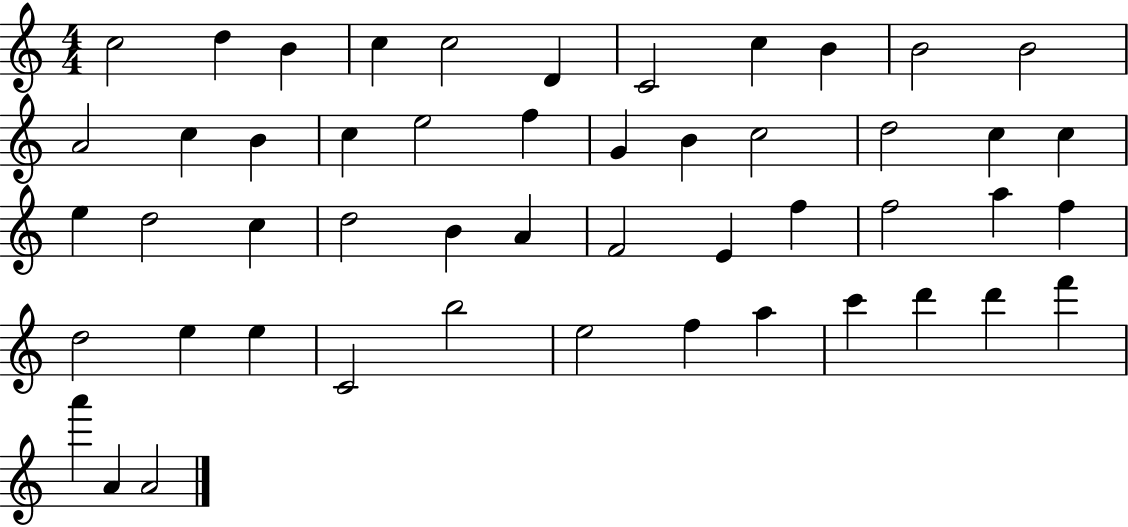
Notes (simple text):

C5/h D5/q B4/q C5/q C5/h D4/q C4/h C5/q B4/q B4/h B4/h A4/h C5/q B4/q C5/q E5/h F5/q G4/q B4/q C5/h D5/h C5/q C5/q E5/q D5/h C5/q D5/h B4/q A4/q F4/h E4/q F5/q F5/h A5/q F5/q D5/h E5/q E5/q C4/h B5/h E5/h F5/q A5/q C6/q D6/q D6/q F6/q A6/q A4/q A4/h